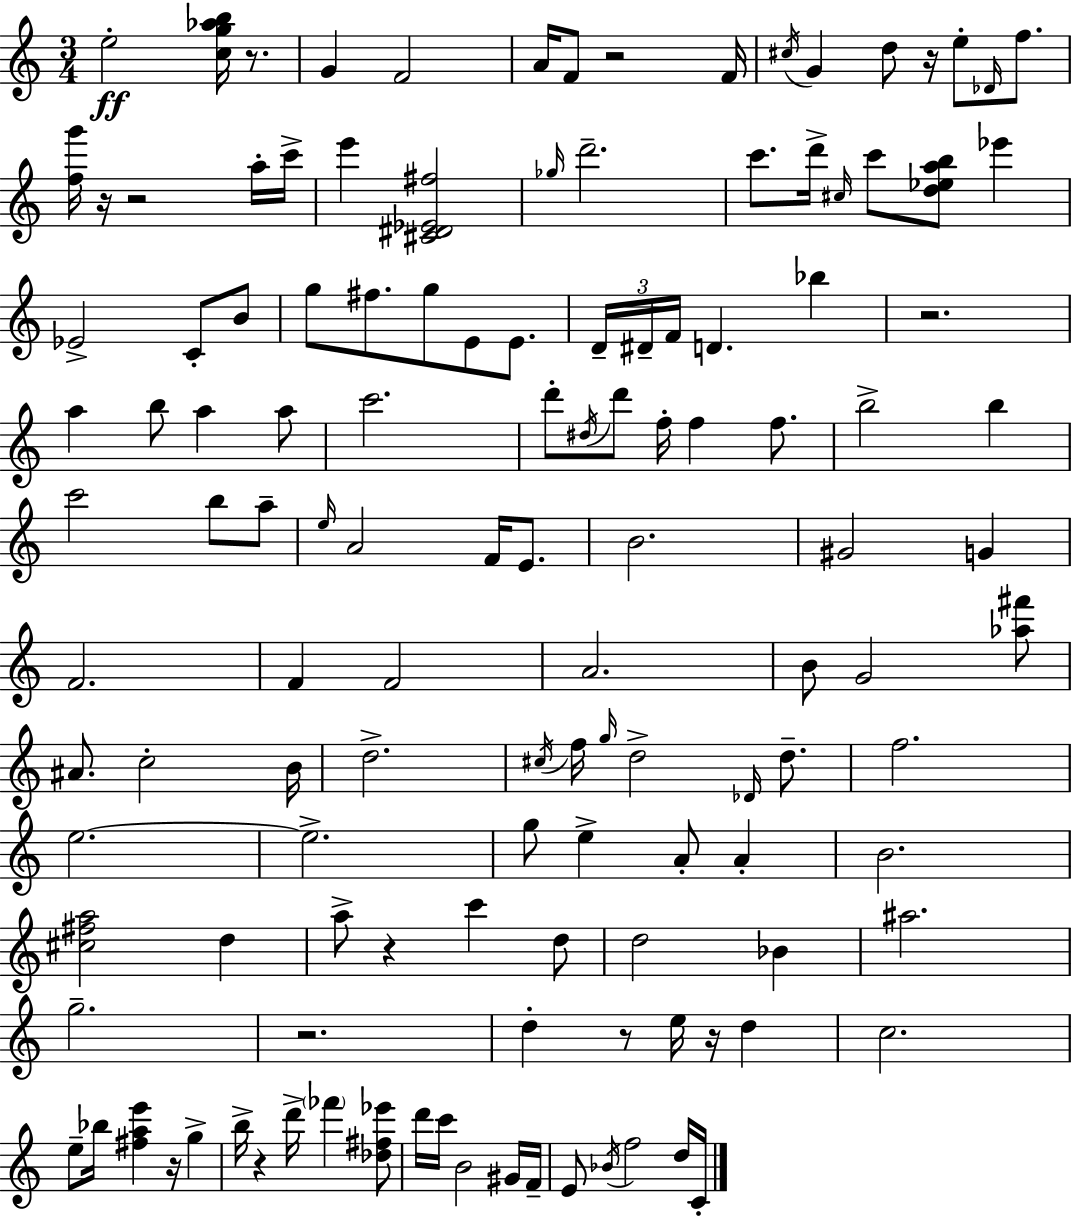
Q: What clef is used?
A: treble